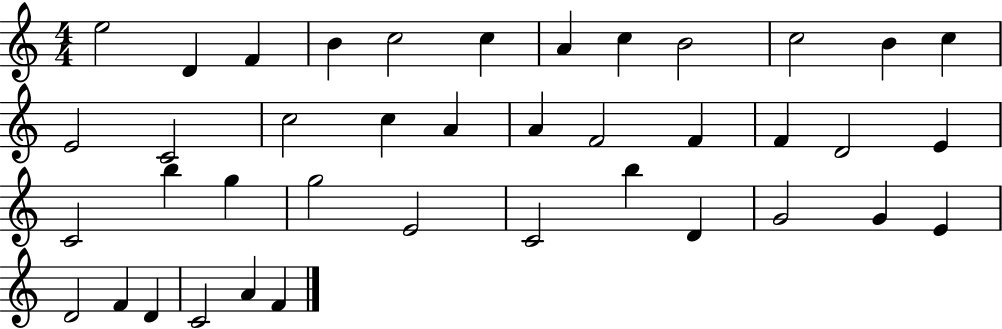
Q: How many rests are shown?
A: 0